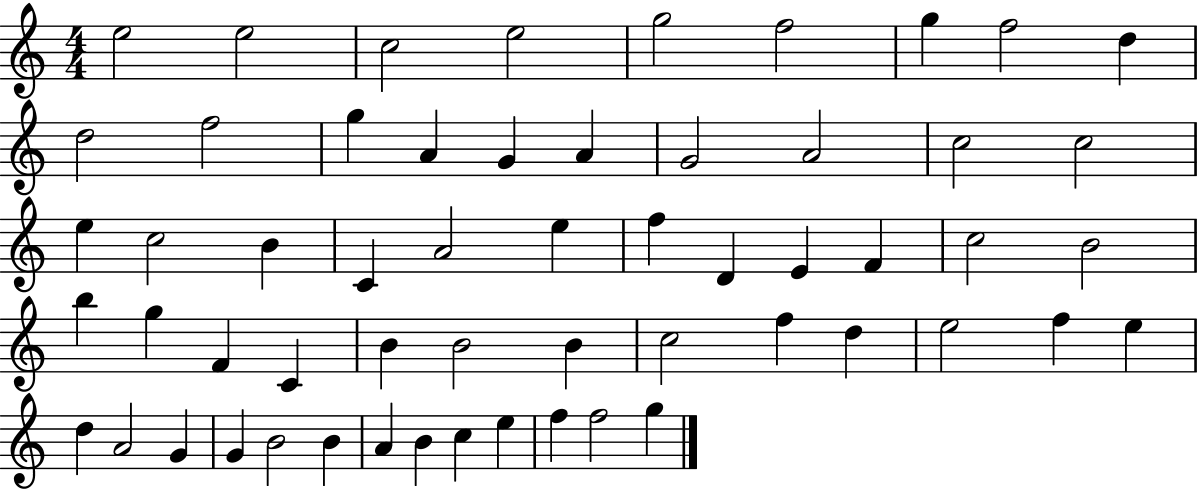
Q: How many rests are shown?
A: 0